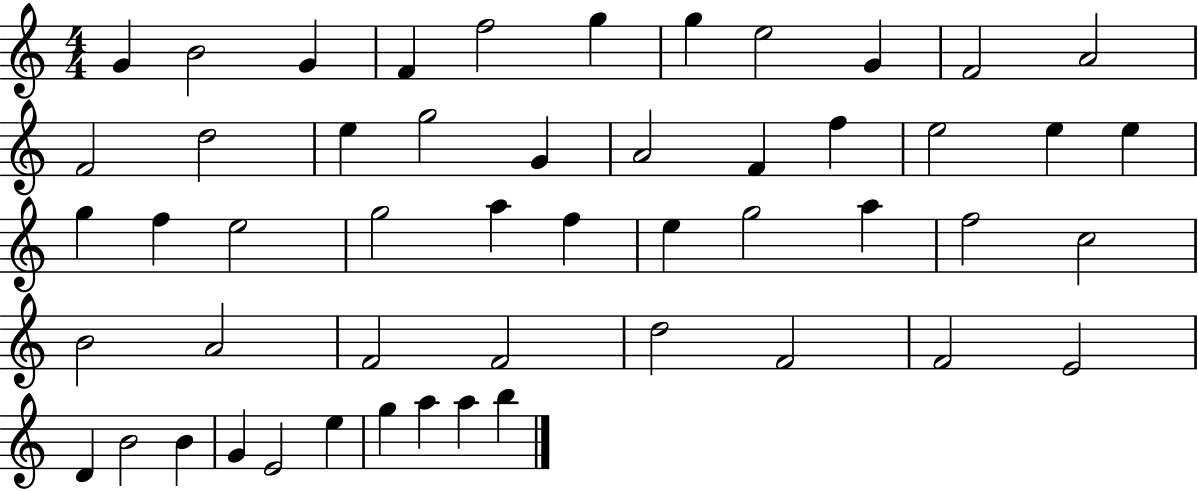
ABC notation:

X:1
T:
M:4/4
L:1/8
K:C
G2 B4 G2 | F2 f4 g2 | g2 e4 G2 | F4 A4 |
F4 d4 | e2 g4 G2 | A4 F2 f2 | e4 e2 e2 |
g2 f2 e4 | g4 a2 f2 | e2 g4 a2 | f4 c4 |
B4 A4 | F4 F4 | d4 F4 | F4 E4 |
D2 B4 B2 | G2 E4 e2 | g2 a2 a2 b2 |]